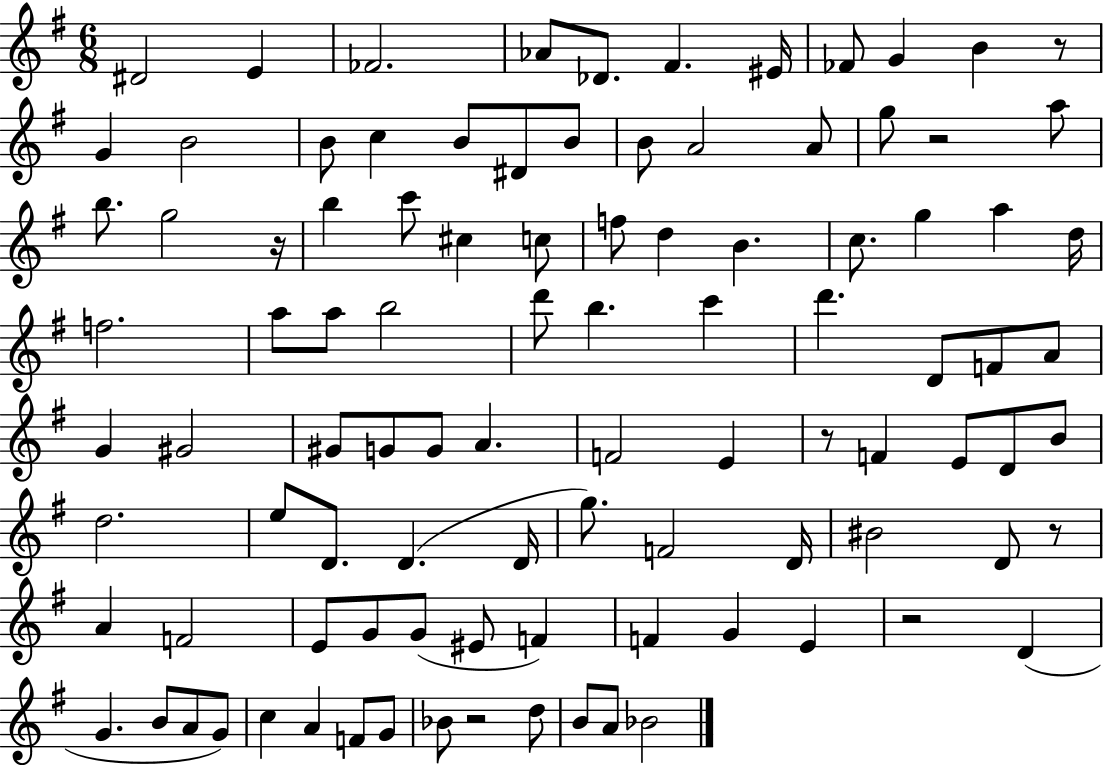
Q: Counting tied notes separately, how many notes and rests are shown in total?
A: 99